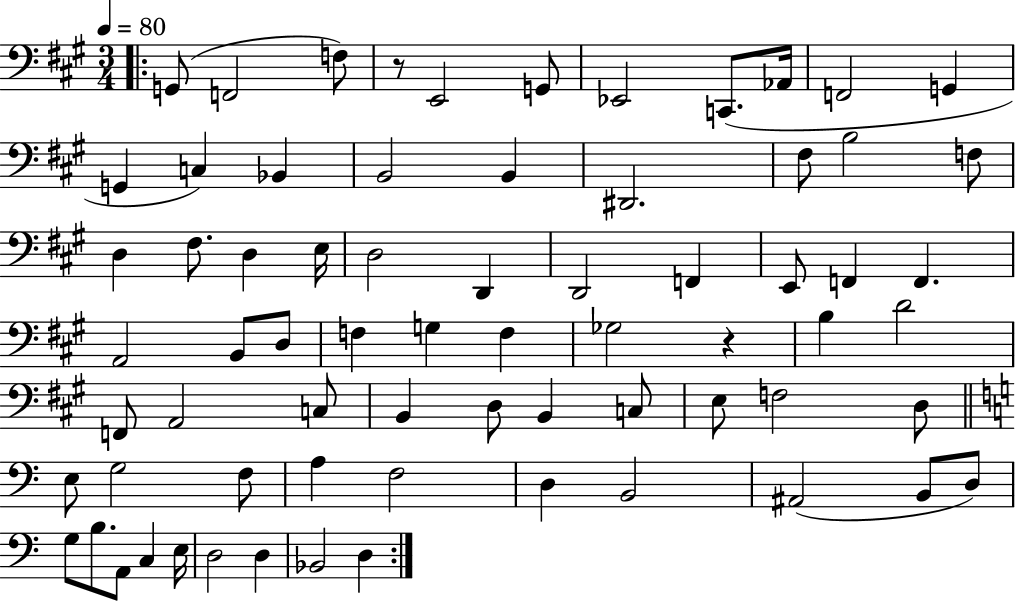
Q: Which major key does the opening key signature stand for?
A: A major